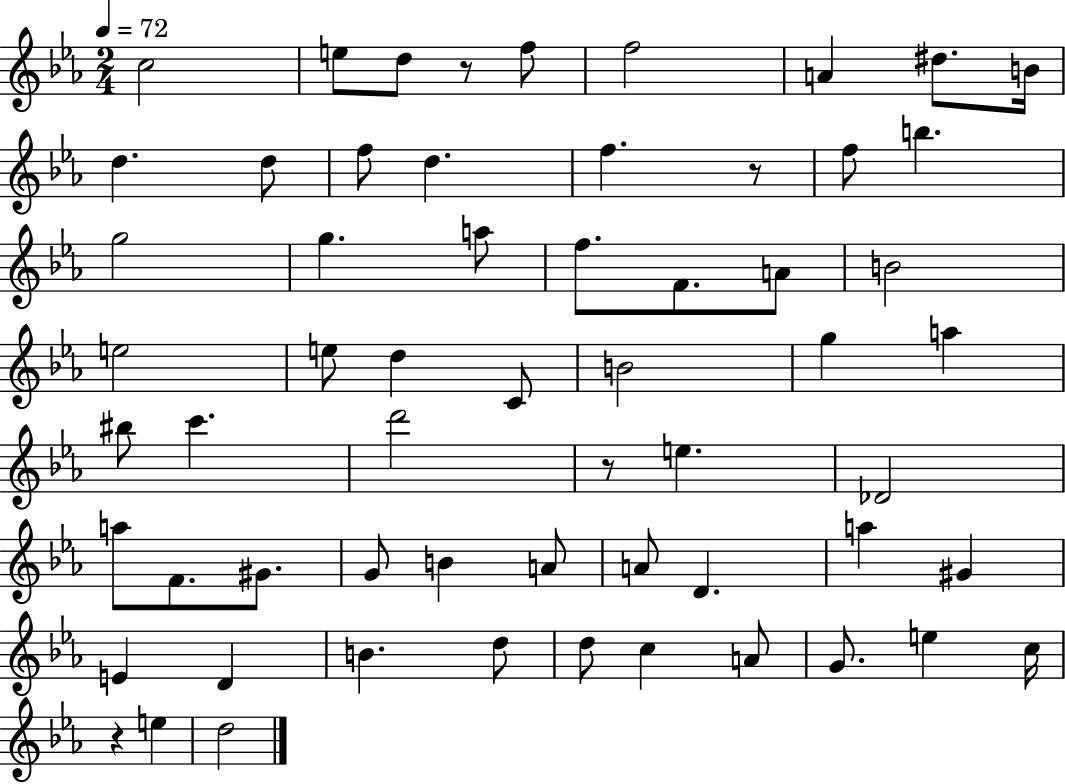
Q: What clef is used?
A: treble